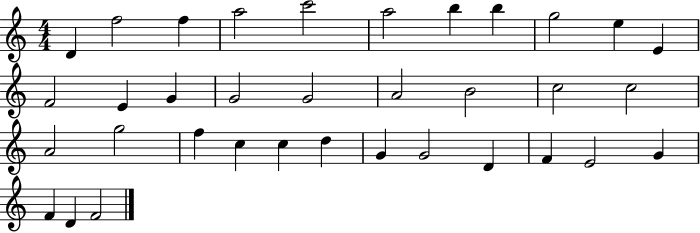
X:1
T:
M:4/4
L:1/8
K:C
D2 f4 f2 | a4 c'4 | a4 b2 b2 | g4 e2 E2 |
F4 E2 G2 | G4 G4 | A4 B4 | c4 c4 |
A4 g4 | f2 c2 c2 d2 | G2 G4 D2 | F2 E4 G2 |
F2 D2 F4 |]